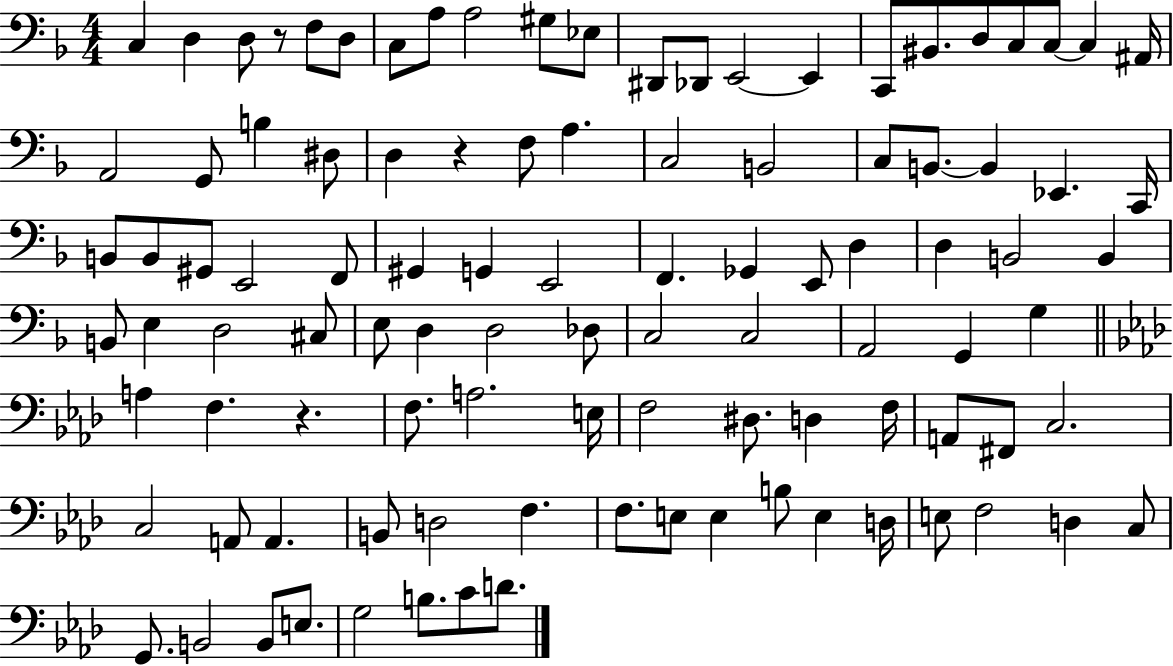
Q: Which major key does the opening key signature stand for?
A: F major